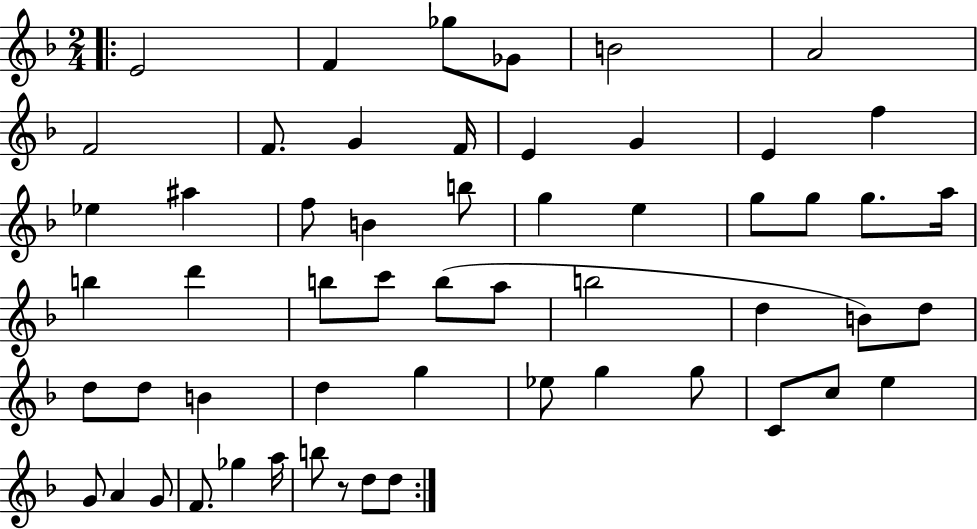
{
  \clef treble
  \numericTimeSignature
  \time 2/4
  \key f \major
  \repeat volta 2 { \bar ".|:" e'2 | f'4 ges''8 ges'8 | b'2 | a'2 | \break f'2 | f'8. g'4 f'16 | e'4 g'4 | e'4 f''4 | \break ees''4 ais''4 | f''8 b'4 b''8 | g''4 e''4 | g''8 g''8 g''8. a''16 | \break b''4 d'''4 | b''8 c'''8 b''8( a''8 | b''2 | d''4 b'8) d''8 | \break d''8 d''8 b'4 | d''4 g''4 | ees''8 g''4 g''8 | c'8 c''8 e''4 | \break g'8 a'4 g'8 | f'8. ges''4 a''16 | b''8 r8 d''8 d''8 | }
}